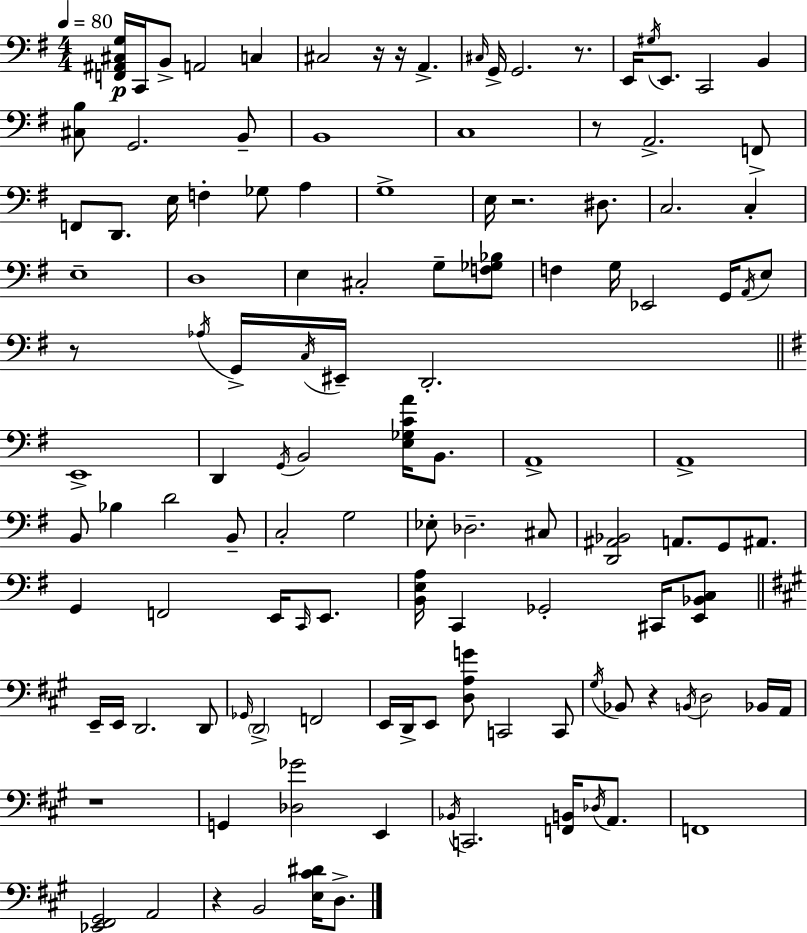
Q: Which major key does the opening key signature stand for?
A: G major